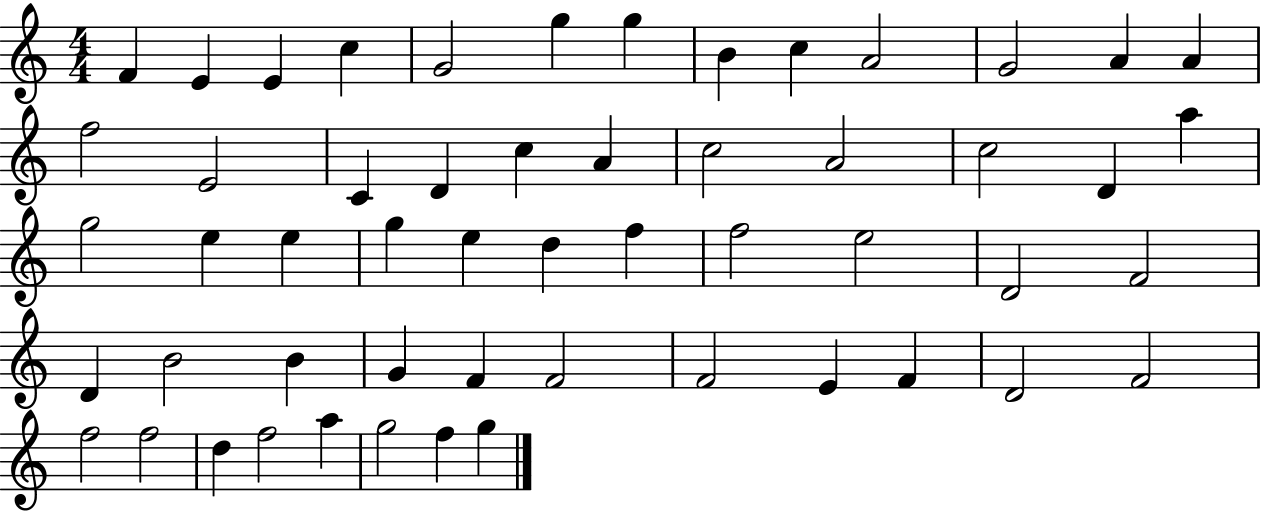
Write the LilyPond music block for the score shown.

{
  \clef treble
  \numericTimeSignature
  \time 4/4
  \key c \major
  f'4 e'4 e'4 c''4 | g'2 g''4 g''4 | b'4 c''4 a'2 | g'2 a'4 a'4 | \break f''2 e'2 | c'4 d'4 c''4 a'4 | c''2 a'2 | c''2 d'4 a''4 | \break g''2 e''4 e''4 | g''4 e''4 d''4 f''4 | f''2 e''2 | d'2 f'2 | \break d'4 b'2 b'4 | g'4 f'4 f'2 | f'2 e'4 f'4 | d'2 f'2 | \break f''2 f''2 | d''4 f''2 a''4 | g''2 f''4 g''4 | \bar "|."
}